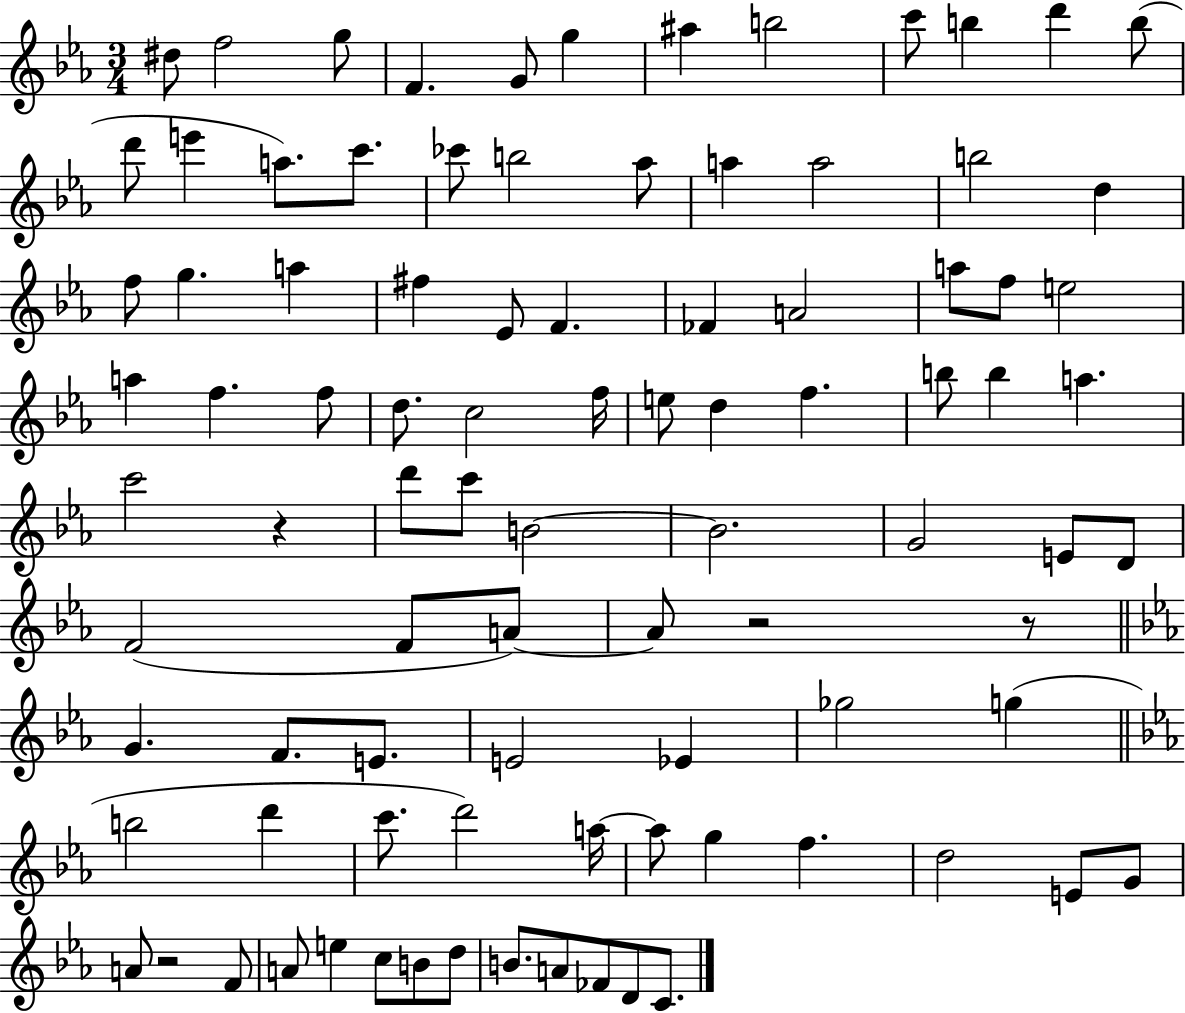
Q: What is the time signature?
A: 3/4